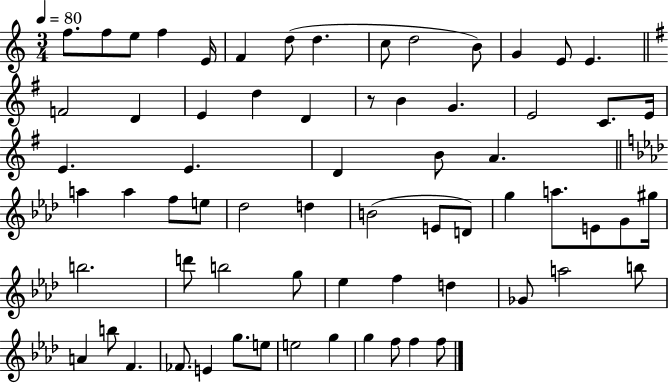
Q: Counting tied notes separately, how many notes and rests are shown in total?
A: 67